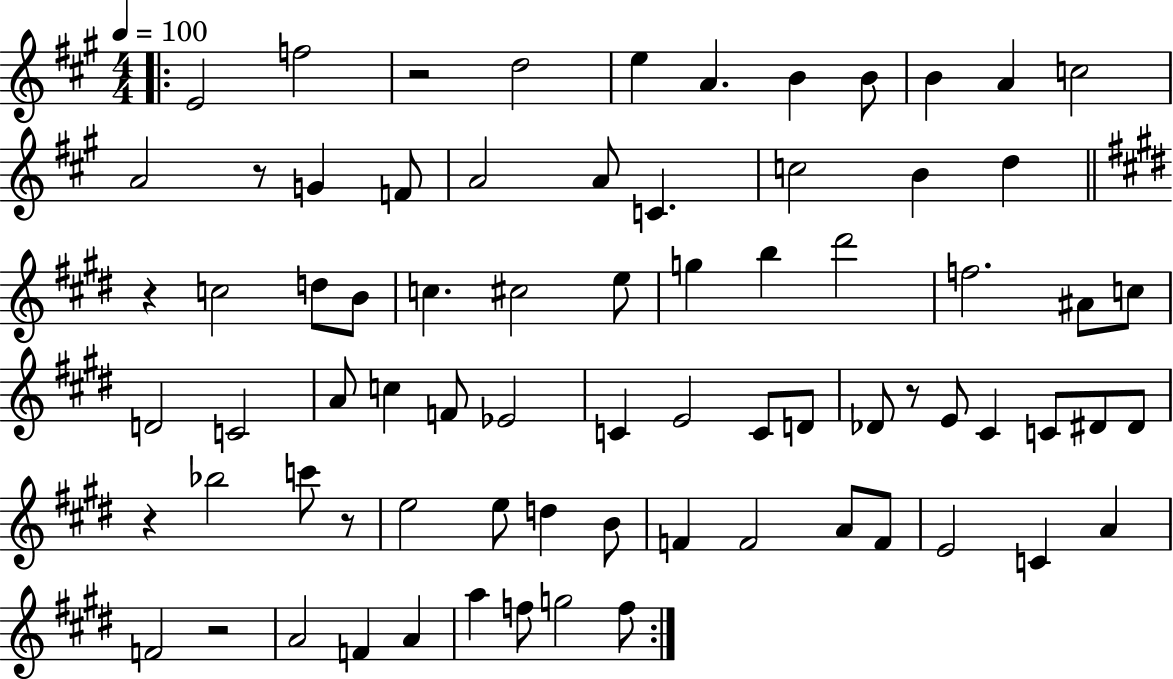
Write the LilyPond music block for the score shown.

{
  \clef treble
  \numericTimeSignature
  \time 4/4
  \key a \major
  \tempo 4 = 100
  \repeat volta 2 { \bar ".|:" e'2 f''2 | r2 d''2 | e''4 a'4. b'4 b'8 | b'4 a'4 c''2 | \break a'2 r8 g'4 f'8 | a'2 a'8 c'4. | c''2 b'4 d''4 | \bar "||" \break \key e \major r4 c''2 d''8 b'8 | c''4. cis''2 e''8 | g''4 b''4 dis'''2 | f''2. ais'8 c''8 | \break d'2 c'2 | a'8 c''4 f'8 ees'2 | c'4 e'2 c'8 d'8 | des'8 r8 e'8 cis'4 c'8 dis'8 dis'8 | \break r4 bes''2 c'''8 r8 | e''2 e''8 d''4 b'8 | f'4 f'2 a'8 f'8 | e'2 c'4 a'4 | \break f'2 r2 | a'2 f'4 a'4 | a''4 f''8 g''2 f''8 | }
}